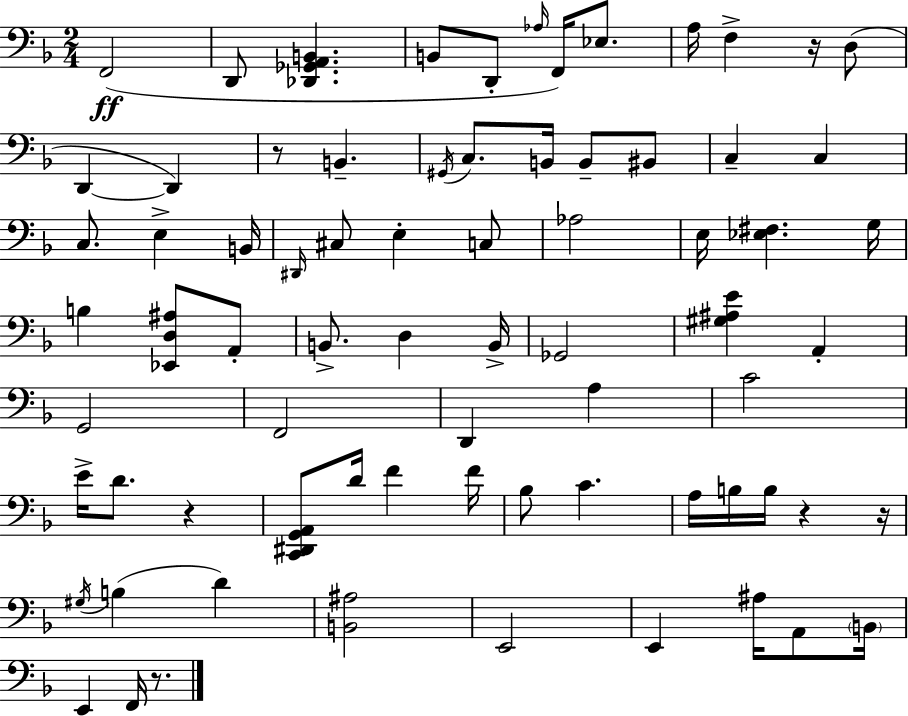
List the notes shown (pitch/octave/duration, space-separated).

F2/h D2/e [Db2,Gb2,A2,B2]/q. B2/e D2/e {Ab3/s} F2/s Eb3/e. A3/s F3/q R/s D3/e D2/q D2/q R/e B2/q. {G#2/s} C3/e. B2/s B2/e B#2/e C3/q C3/q C3/e. E3/q B2/s {D#2/s} C#3/e E3/q C3/e Ab3/h E3/s [Eb3,F#3]/q. G3/s B3/q [Eb2,D3,A#3]/e A2/e B2/e. D3/q B2/s Gb2/h [G#3,A#3,E4]/q A2/q G2/h F2/h D2/q A3/q C4/h E4/s D4/e. R/q [C2,D#2,G2,A2]/e D4/s F4/q F4/s Bb3/e C4/q. A3/s B3/s B3/s R/q R/s {G#3/s} B3/q D4/q [B2,A#3]/h E2/h E2/q A#3/s A2/e B2/s E2/q F2/s R/e.